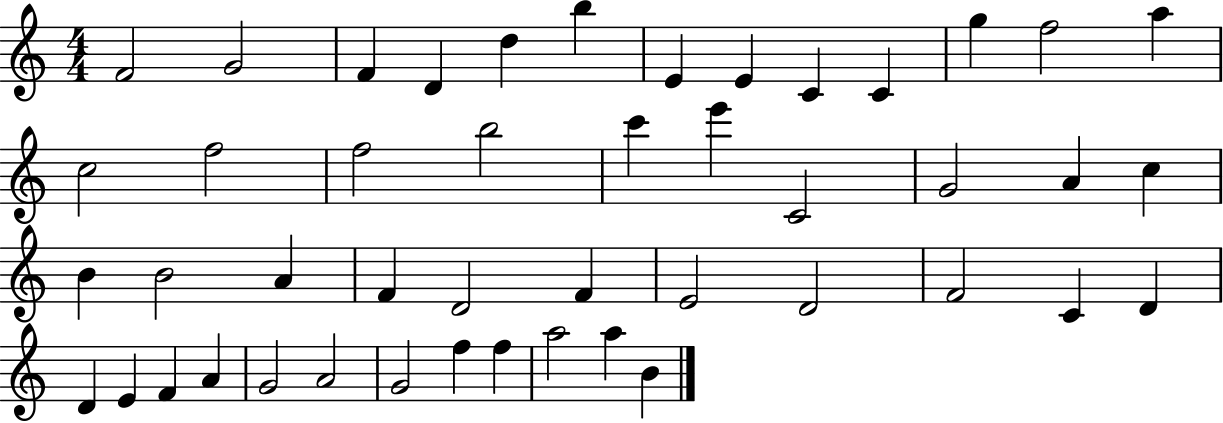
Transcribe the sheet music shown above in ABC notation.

X:1
T:
M:4/4
L:1/8
K:C
F4 G4 | F2 D2 d2 b2 | E2 E2 C2 C2 | g2 f4 a2 |
c4 f4 | f4 b4 | c'2 e'2 C4 | G4 A2 c2 |
B2 B4 A2 | F2 D4 F2 | E4 D4 | F4 C2 D2 |
D2 E2 F2 A2 | G4 A4 | G4 f2 f2 | a4 a2 B2 |]